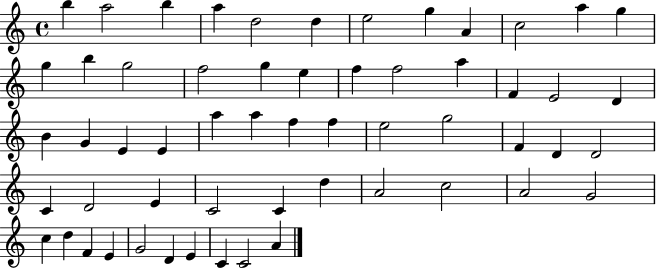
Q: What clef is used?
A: treble